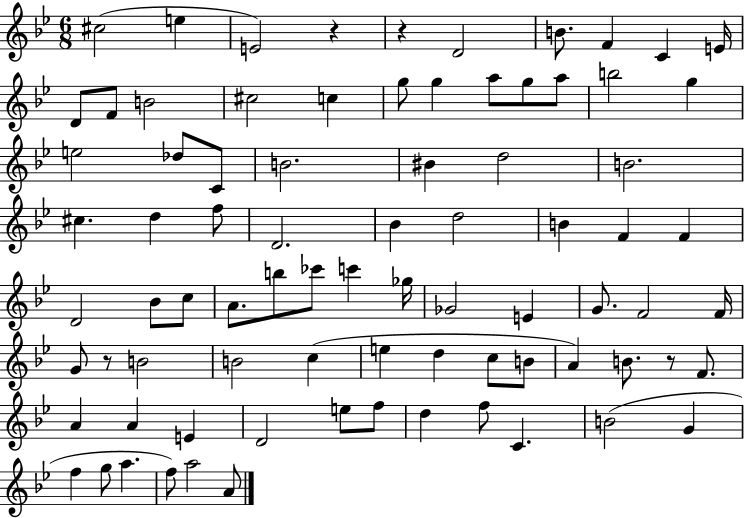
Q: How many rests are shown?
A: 4